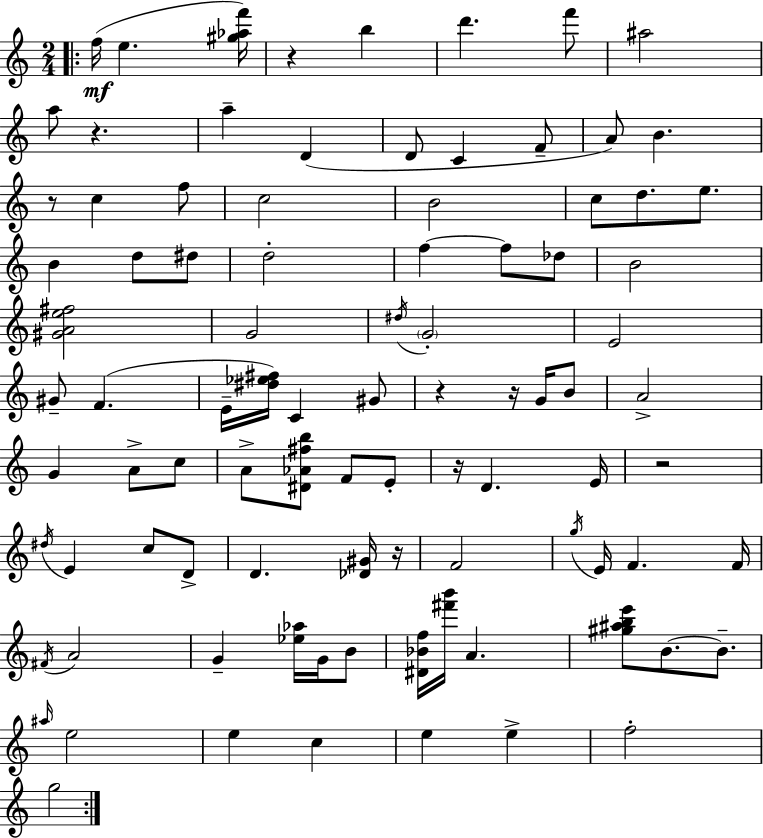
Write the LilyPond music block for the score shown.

{
  \clef treble
  \numericTimeSignature
  \time 2/4
  \key c \major
  \repeat volta 2 { \bar ".|:" f''16(\mf e''4. <gis'' aes'' f'''>16) | r4 b''4 | d'''4. f'''8 | ais''2 | \break a''8 r4. | a''4-- d'4( | d'8 c'4 f'8-- | a'8) b'4. | \break r8 c''4 f''8 | c''2 | b'2 | c''8 d''8. e''8. | \break b'4 d''8 dis''8 | d''2-. | f''4~ f''8 des''8 | b'2 | \break <gis' a' e'' fis''>2 | g'2 | \acciaccatura { dis''16 } \parenthesize g'2-. | e'2 | \break gis'8-- f'4.( | e'16-- <dis'' ees'' fis''>16) c'4 gis'8 | r4 r16 g'16 b'8 | a'2-> | \break g'4 a'8-> c''8 | a'8-> <dis' aes' fis'' b''>8 f'8 e'8-. | r16 d'4. e'16 | r2 | \break \acciaccatura { dis''16 } e'4 c''8 d'8-> | d'4. <des' gis'>16 r16 | f'2 | \acciaccatura { g''16 } e'16 f'4. f'16 | \break \acciaccatura { fis'16 } a'2 | g'4-- <ees'' aes''>16 g'16 b'8 | <dis' bes' f''>16 <fis''' b'''>16 a'4. | <gis'' ais'' b'' e'''>8 b'8.~ b'8.-- | \break \grace { ais''16 } e''2 | e''4 c''4 | e''4 e''4-> | f''2-. | \break g''2 | }
}